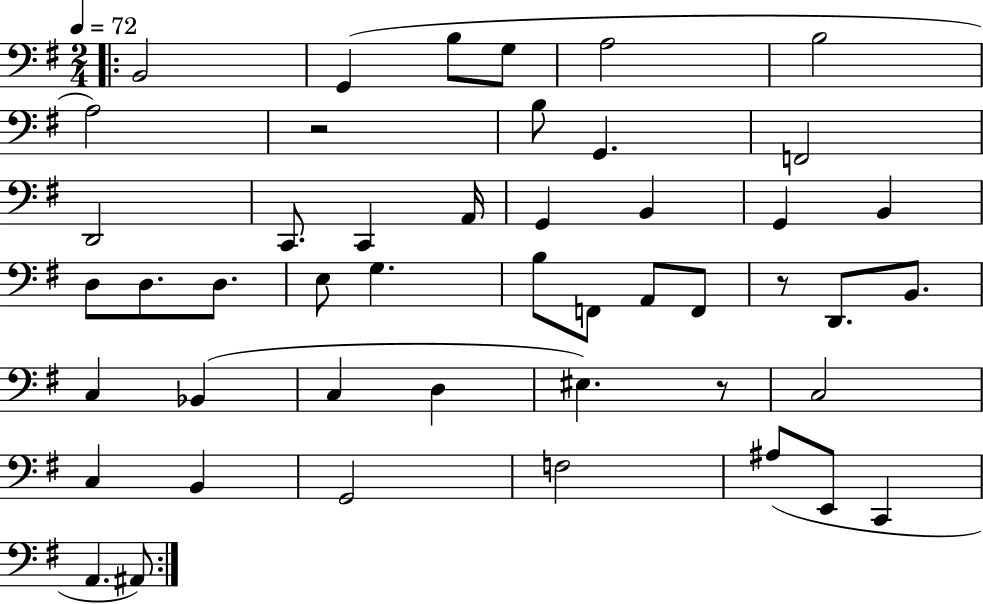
{
  \clef bass
  \numericTimeSignature
  \time 2/4
  \key g \major
  \tempo 4 = 72
  \repeat volta 2 { \bar ".|:" b,2 | g,4( b8 g8 | a2 | b2 | \break a2) | r2 | b8 g,4. | f,2 | \break d,2 | c,8. c,4 a,16 | g,4 b,4 | g,4 b,4 | \break d8 d8. d8. | e8 g4. | b8 f,8 a,8 f,8 | r8 d,8. b,8. | \break c4 bes,4( | c4 d4 | eis4.) r8 | c2 | \break c4 b,4 | g,2 | f2 | ais8( e,8 c,4 | \break a,4. ais,8) | }
}